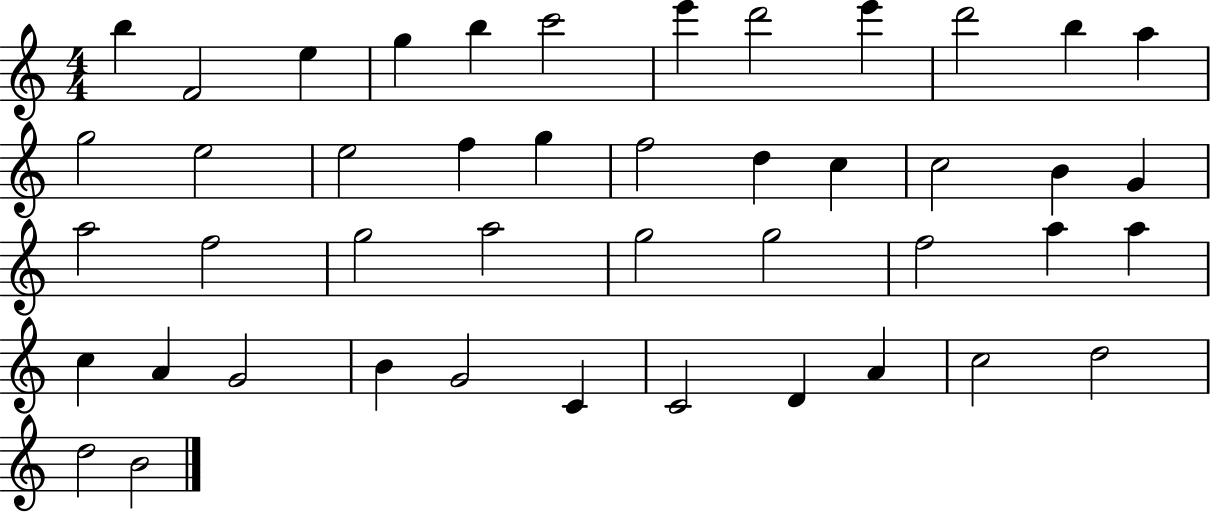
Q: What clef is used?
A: treble